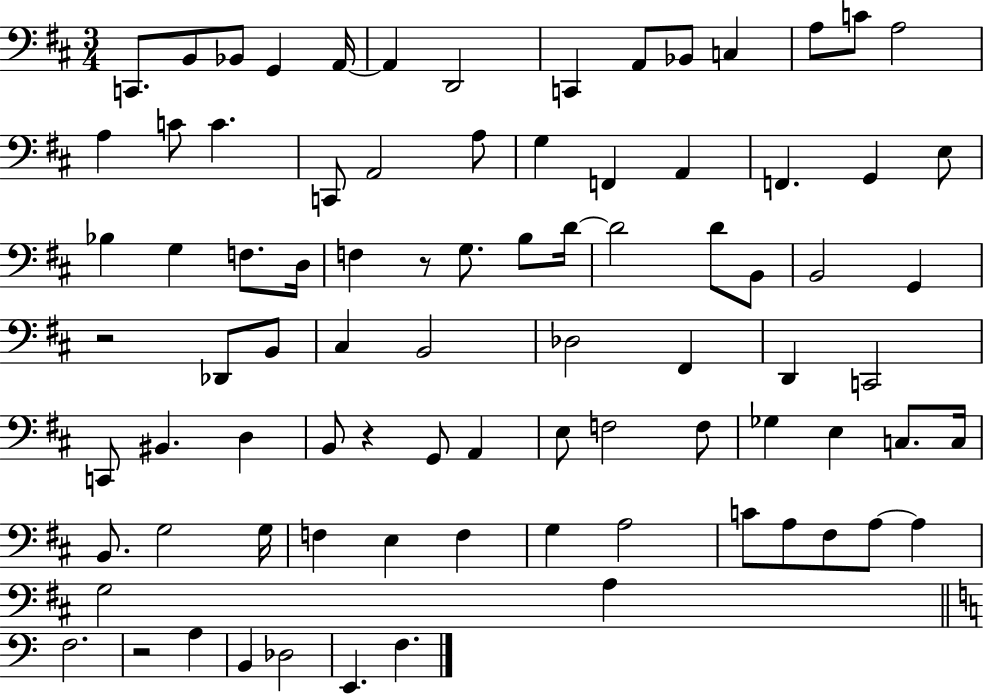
{
  \clef bass
  \numericTimeSignature
  \time 3/4
  \key d \major
  c,8. b,8 bes,8 g,4 a,16~ | a,4 d,2 | c,4 a,8 bes,8 c4 | a8 c'8 a2 | \break a4 c'8 c'4. | c,8 a,2 a8 | g4 f,4 a,4 | f,4. g,4 e8 | \break bes4 g4 f8. d16 | f4 r8 g8. b8 d'16~ | d'2 d'8 b,8 | b,2 g,4 | \break r2 des,8 b,8 | cis4 b,2 | des2 fis,4 | d,4 c,2 | \break c,8 bis,4. d4 | b,8 r4 g,8 a,4 | e8 f2 f8 | ges4 e4 c8. c16 | \break b,8. g2 g16 | f4 e4 f4 | g4 a2 | c'8 a8 fis8 a8~ a4 | \break g2 a4 | \bar "||" \break \key c \major f2. | r2 a4 | b,4 des2 | e,4. f4. | \break \bar "|."
}